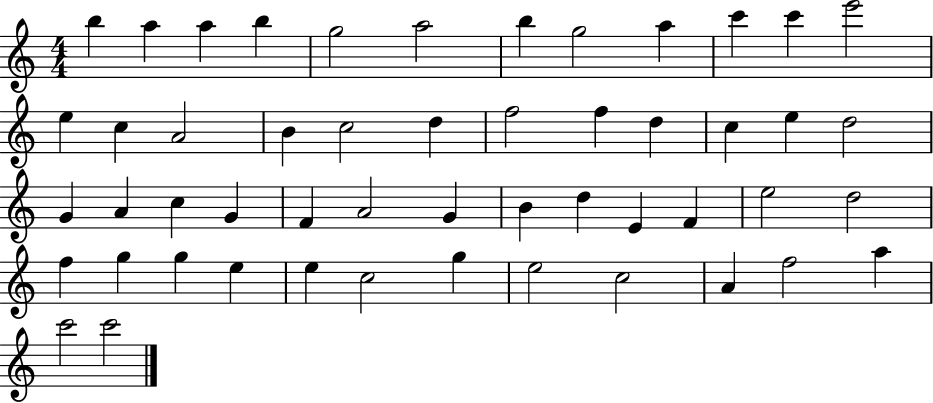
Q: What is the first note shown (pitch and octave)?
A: B5